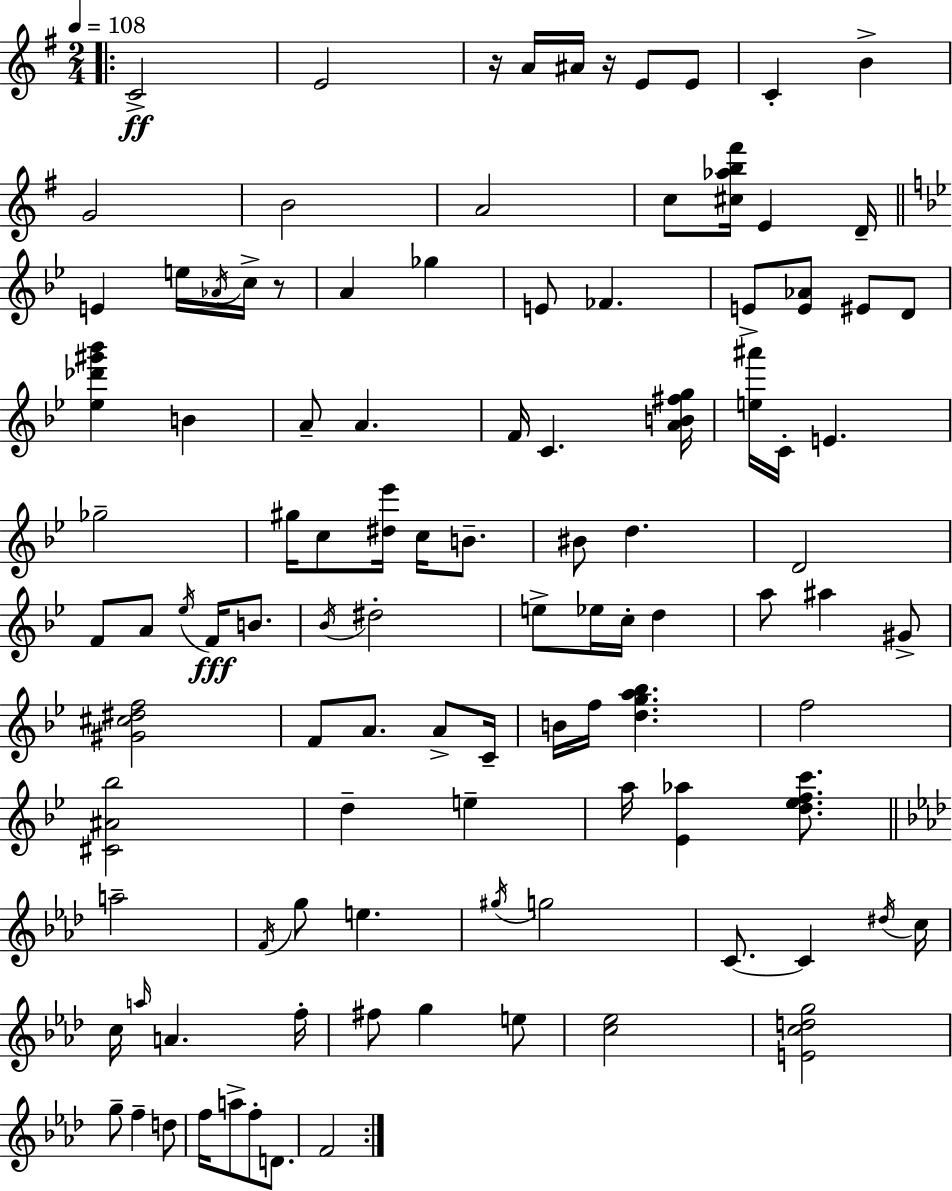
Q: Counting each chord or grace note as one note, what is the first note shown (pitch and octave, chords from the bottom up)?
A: C4